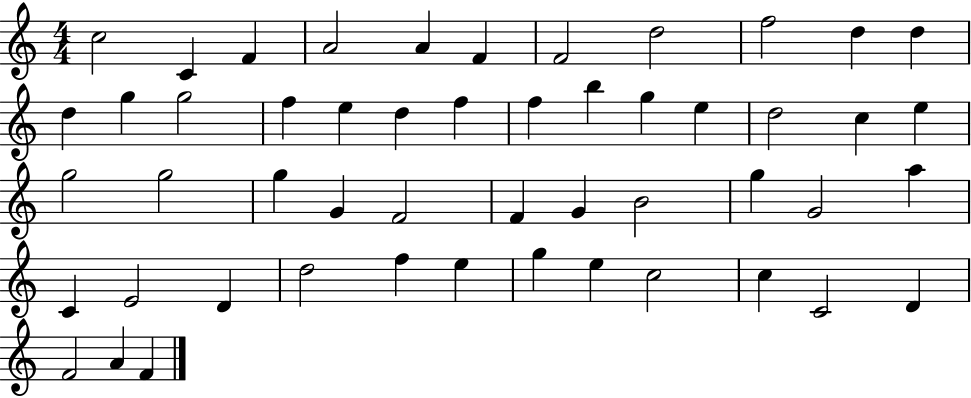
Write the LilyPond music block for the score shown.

{
  \clef treble
  \numericTimeSignature
  \time 4/4
  \key c \major
  c''2 c'4 f'4 | a'2 a'4 f'4 | f'2 d''2 | f''2 d''4 d''4 | \break d''4 g''4 g''2 | f''4 e''4 d''4 f''4 | f''4 b''4 g''4 e''4 | d''2 c''4 e''4 | \break g''2 g''2 | g''4 g'4 f'2 | f'4 g'4 b'2 | g''4 g'2 a''4 | \break c'4 e'2 d'4 | d''2 f''4 e''4 | g''4 e''4 c''2 | c''4 c'2 d'4 | \break f'2 a'4 f'4 | \bar "|."
}